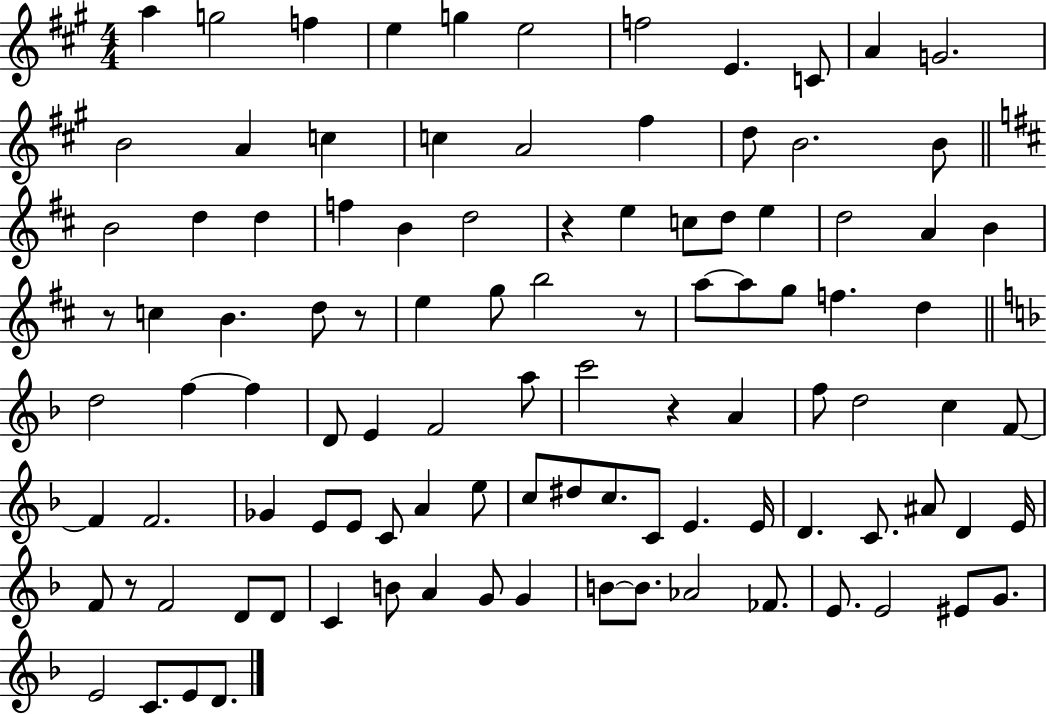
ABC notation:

X:1
T:
M:4/4
L:1/8
K:A
a2 =g4 =f2 | e2 =g2 e4 | =f4 E3 =C | A2 =G6 |
B4 A2 =c2 | =c2 A4 f2 | d B6 B ||
K:Bm
B4 d2 d2 | =f2 B2 d4 | z2 e2 =c d e2 | d4 A2 B2 |
z =c2 B3 d z | e2 g b4 z | a- a g =f3 d2 ||
K:Dm
d4 f2- f2 | D E2 F4 a | c'4 z2 A2 | f d4 c2 F- |
F2 F6 | _G2 E E C A2 e | c ^d c3/2 C E3 E/2 | D3 C3/2 ^A D2 E/2 |
F z F4 D D | C2 =B A2 G G2 | =B- =B3/2 _A4 _F3/2 | E3/2 E4 ^E G3/2 |
E4 C3/2 E D3/2 |]